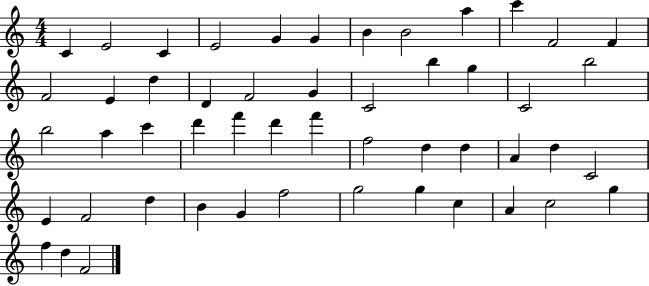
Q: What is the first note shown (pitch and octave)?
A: C4